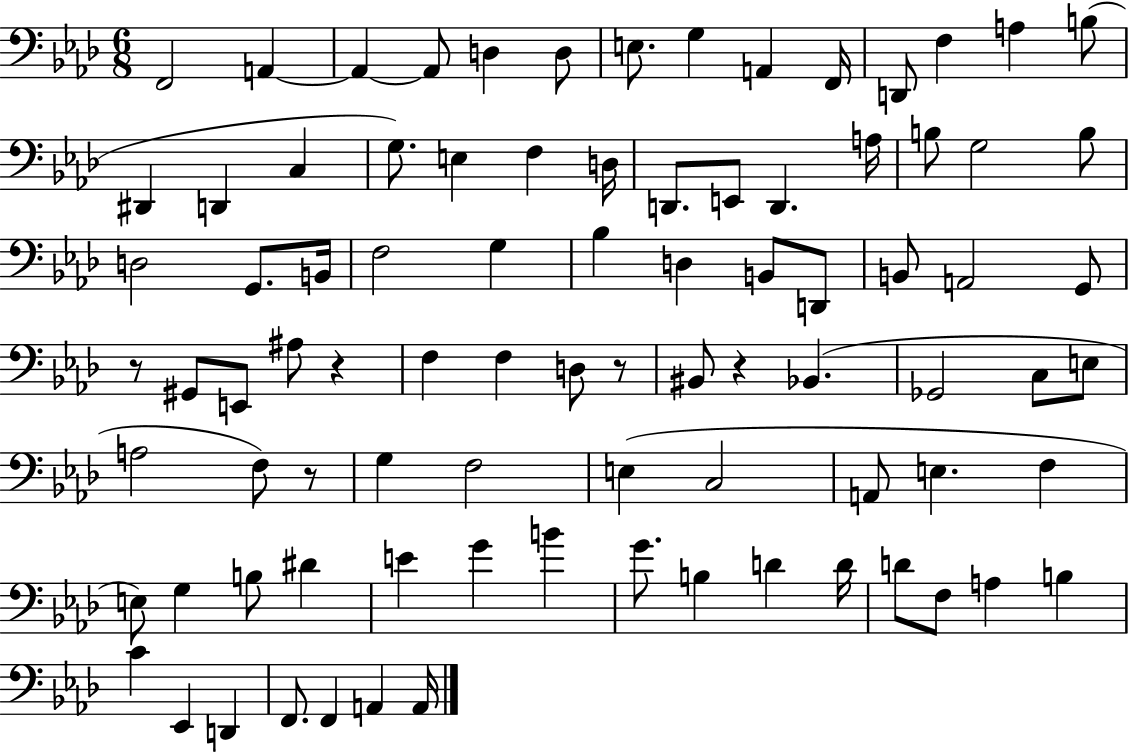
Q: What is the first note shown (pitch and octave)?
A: F2